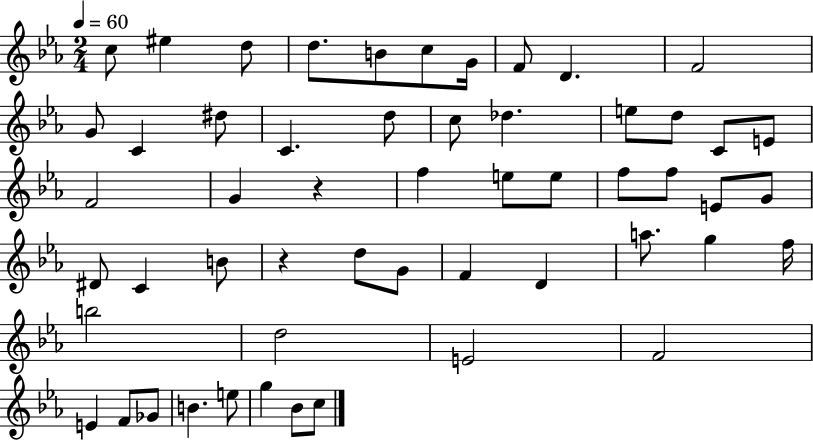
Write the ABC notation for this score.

X:1
T:
M:2/4
L:1/8
Q:1/4=60
K:Eb
c ^e2 d | d3/2 =B c G/2 | F D3 | F4 |
G C2 ^d | C3 d | c _d3 | =e d C =E |
F4 | G2 z2 | f2 =e =e | f f =E G |
^D C2 =B | z2 d G | F2 D2 | =a3/2 g2 f/2 |
=b4 | d4 | =E4 | F4 |
=E2 F _G | =B3 =e | g2 B c |]